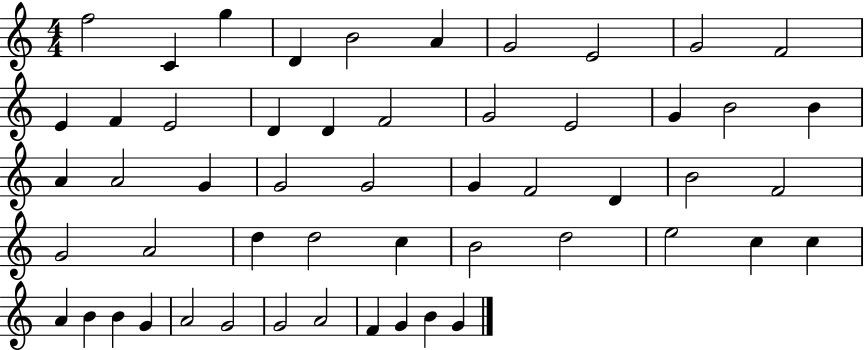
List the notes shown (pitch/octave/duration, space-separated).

F5/h C4/q G5/q D4/q B4/h A4/q G4/h E4/h G4/h F4/h E4/q F4/q E4/h D4/q D4/q F4/h G4/h E4/h G4/q B4/h B4/q A4/q A4/h G4/q G4/h G4/h G4/q F4/h D4/q B4/h F4/h G4/h A4/h D5/q D5/h C5/q B4/h D5/h E5/h C5/q C5/q A4/q B4/q B4/q G4/q A4/h G4/h G4/h A4/h F4/q G4/q B4/q G4/q